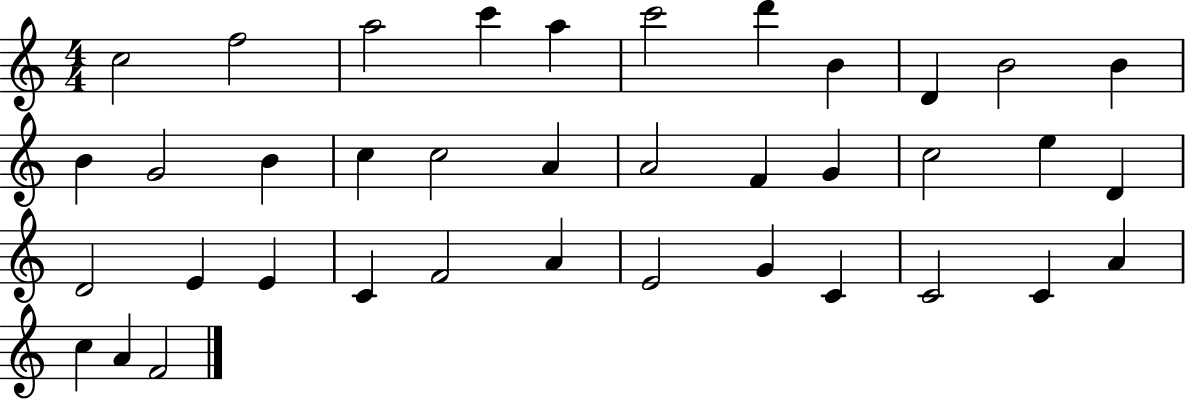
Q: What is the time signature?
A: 4/4